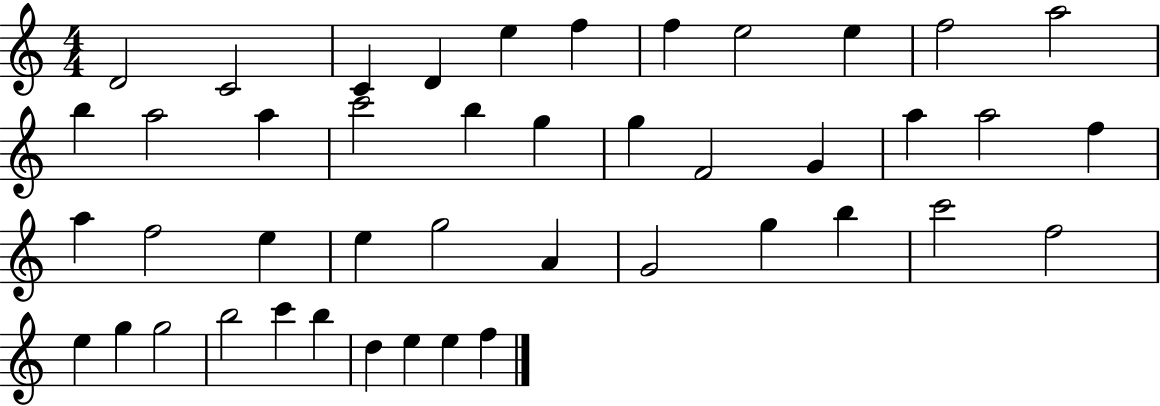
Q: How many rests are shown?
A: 0